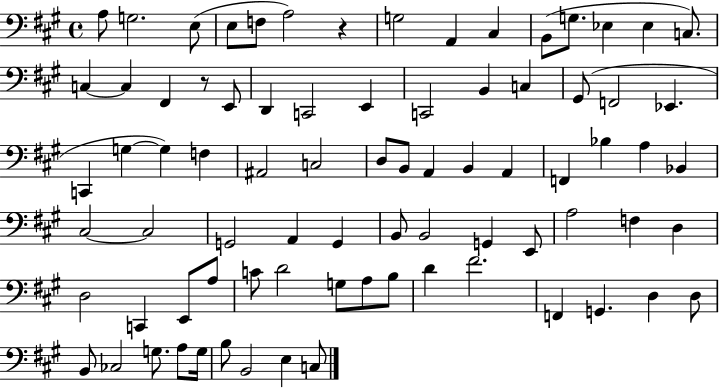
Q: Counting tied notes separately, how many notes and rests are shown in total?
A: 80